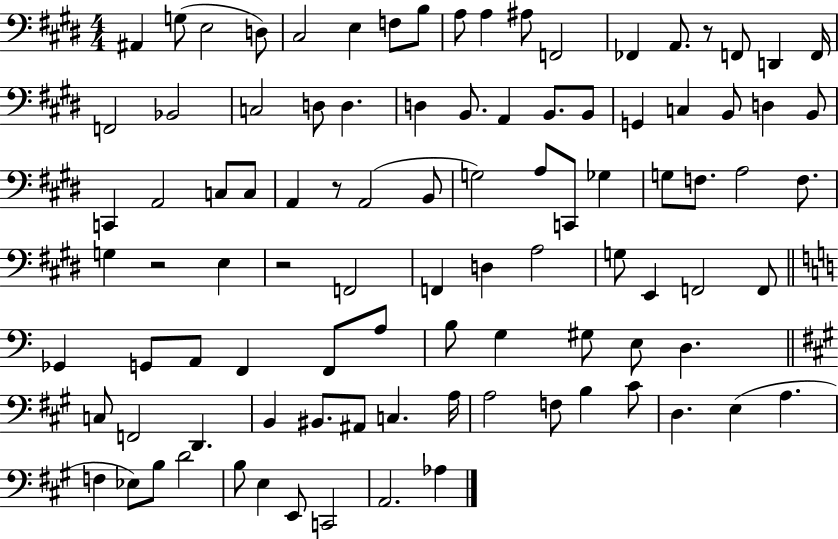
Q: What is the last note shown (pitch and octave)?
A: Ab3